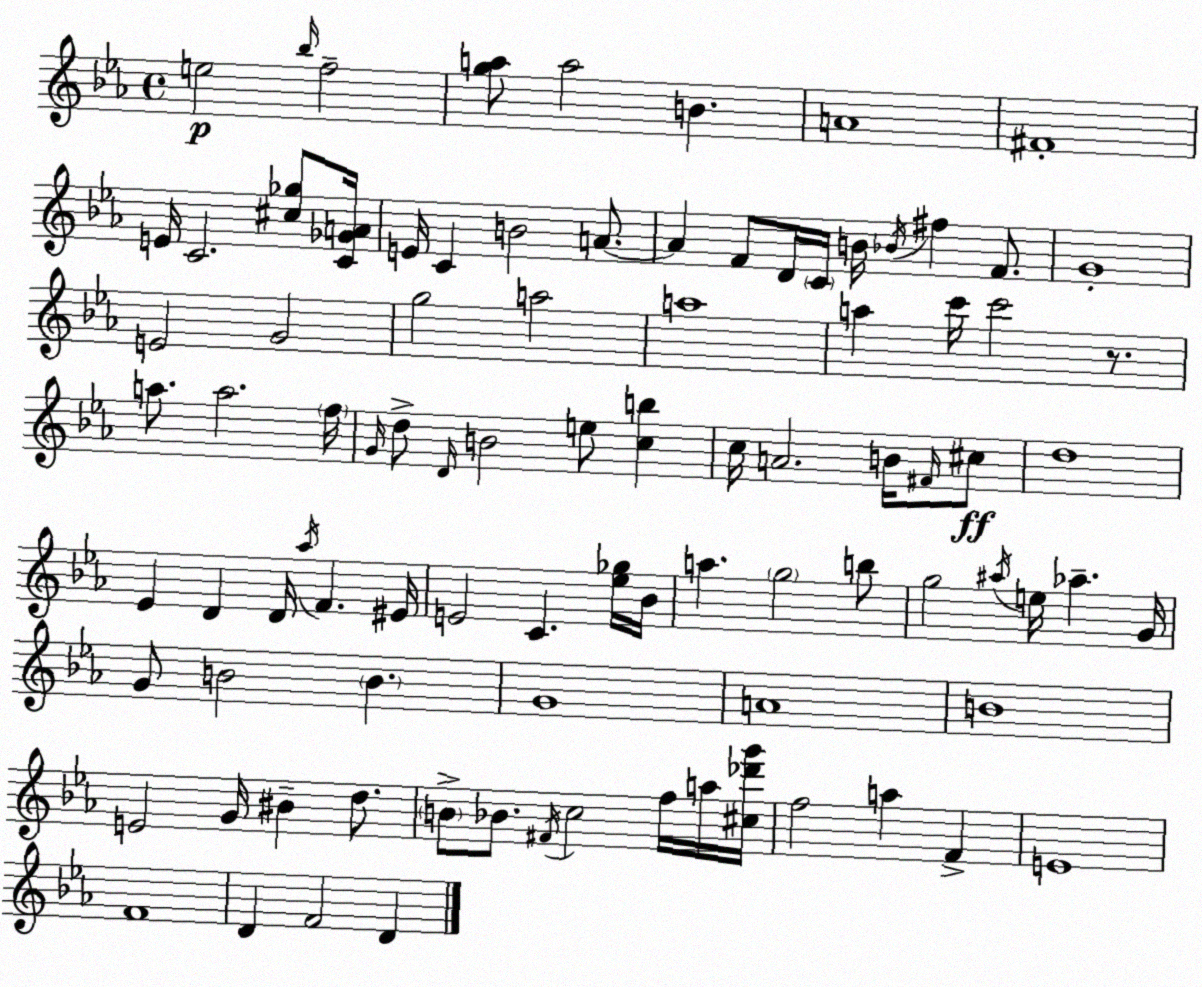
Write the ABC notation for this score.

X:1
T:
M:C
L:1/8
K:Cm
!p!=e4 {b/2} !tenuto!f4 | [g=a] =a4 =B3 | =A8 | .^F8 |
=E/2 C6 [^c_g] [=C_G=A]/2 | =E/2 C2 =B4 =A3/2- | =A2 F D/2 C/2 =B/2 {/_B/2} ^f2 =F3/2 | .G8 |
=E4 G4 | g4 =a4 | =a8 | =a2 c'/2 c'4 z3/2 |
=a3/2 =a6 f/2 | {G/2} !accent!d {D/2} =B4 =e [c=b]2 | c/2 =A6 =B/2 {^F/2} !ff!^c | d8 |
E2 D2 D/2 {/a/2} F3 ^E/2 | =E4 C3 [_e_g]/2 B/2 | =a3 g4 =b | g4 {/^a/2} =e/2 !tenuto!_a3 G/2 |
G =B4 =B3 | G8 | =A8 | =B8 |
=E4 G/2 !tenuto!^B2 d3/2 | !accent!=B _B3/2 {/^F/2} c4 =f/2 =a/2 [^c_d'g']/2 | f4 =a2 !accent!F2 | =E8 |
F8 | D2 F4 D2 |]